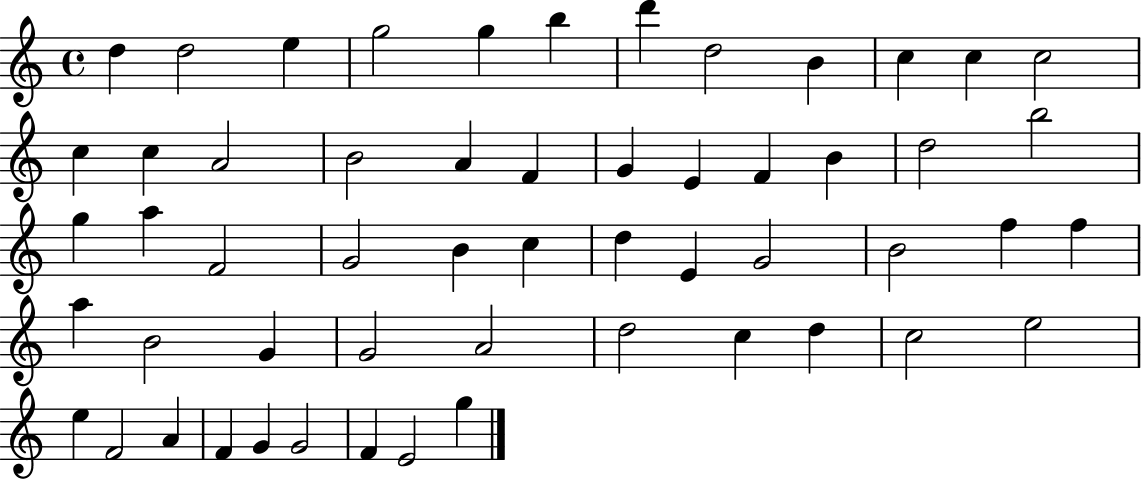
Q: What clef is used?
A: treble